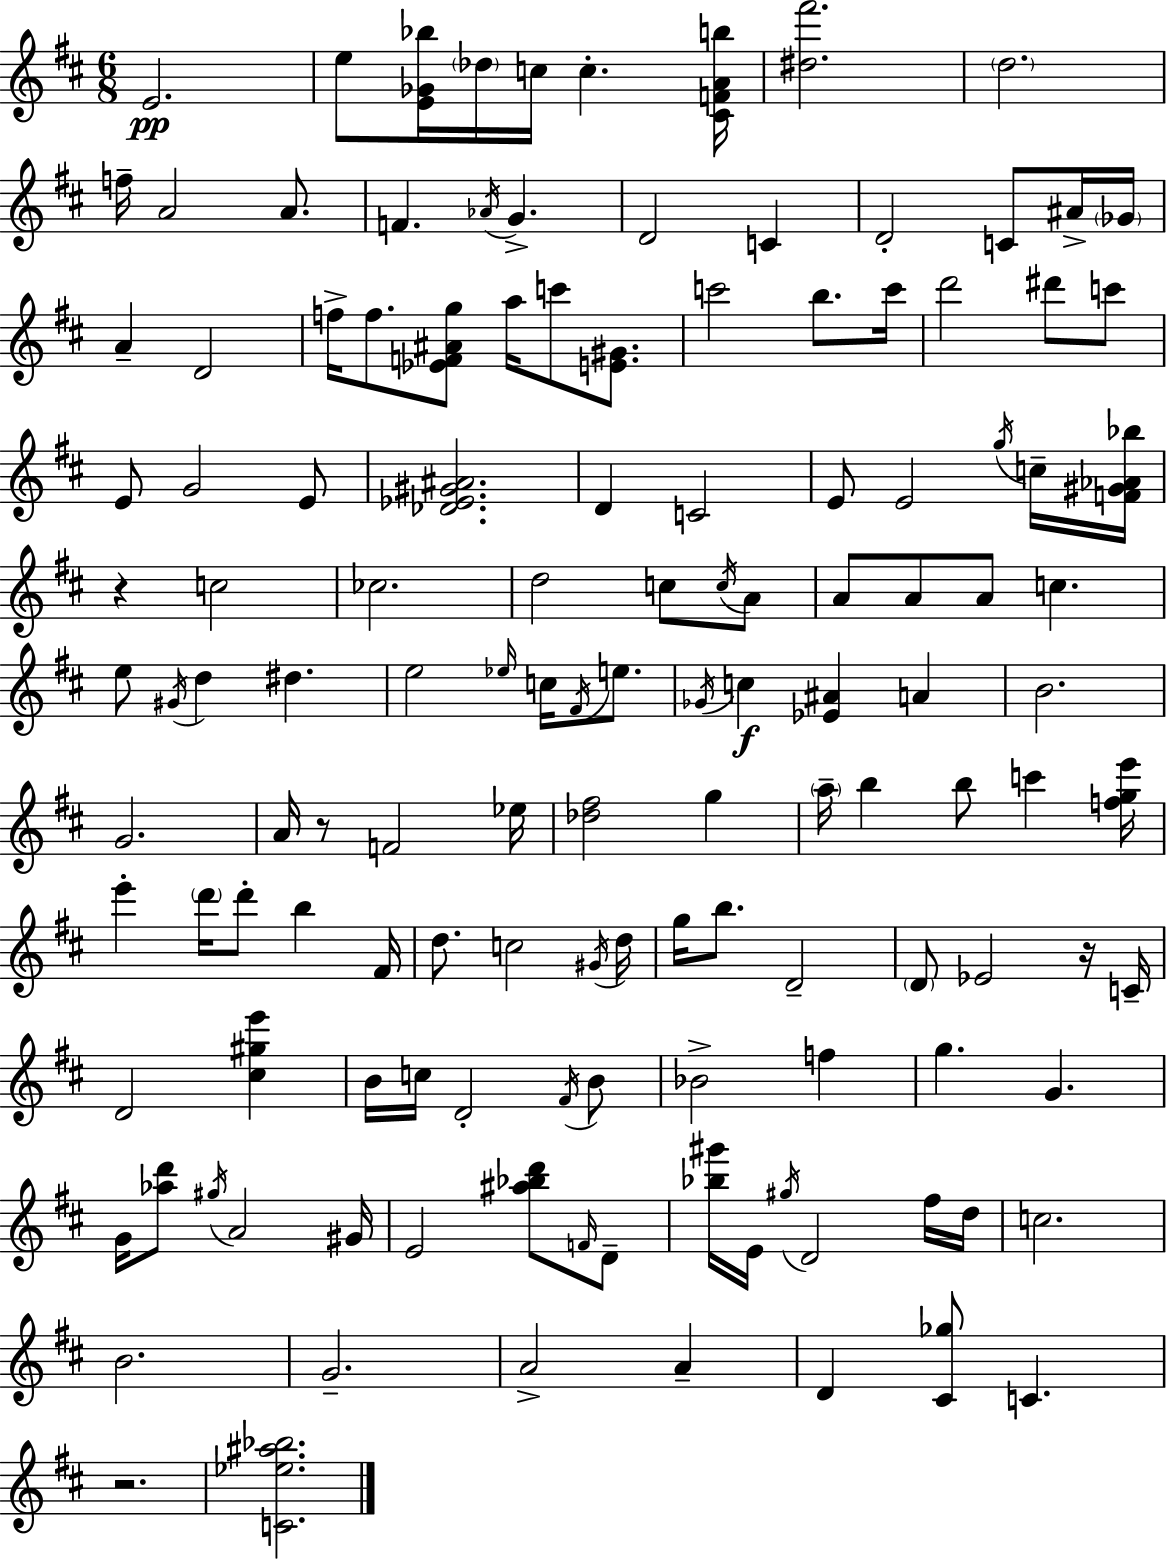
E4/h. E5/e [E4,Gb4,Bb5]/s Db5/s C5/s C5/q. [C#4,F4,A4,B5]/s [D#5,F#6]/h. D5/h. F5/s A4/h A4/e. F4/q. {Ab4/s} G4/q. D4/h C4/q D4/h C4/e A#4/s Gb4/s A4/q D4/h F5/s F5/e. [Eb4,F4,A#4,G5]/e A5/s C6/e [E4,G#4]/e. C6/h B5/e. C6/s D6/h D#6/e C6/e E4/e G4/h E4/e [Db4,Eb4,G#4,A#4]/h. D4/q C4/h E4/e E4/h {G5/s} C5/s [F4,G#4,Ab4,Bb5]/s R/q C5/h Cb5/h. D5/h C5/e {C5/s} A4/e A4/e A4/e A4/e C5/q. E5/e {G#4/s} D5/q D#5/q. E5/h {Eb5/s} C5/s {F#4/s} E5/e. {Gb4/s} C5/q [Eb4,A#4]/q A4/q B4/h. G4/h. A4/s R/e F4/h Eb5/s [Db5,F#5]/h G5/q A5/s B5/q B5/e C6/q [F5,G5,E6]/s E6/q D6/s D6/e B5/q F#4/s D5/e. C5/h {G#4/s} D5/s G5/s B5/e. D4/h D4/e Eb4/h R/s C4/s D4/h [C#5,G#5,E6]/q B4/s C5/s D4/h {F#4/s} B4/e Bb4/h F5/q G5/q. G4/q. G4/s [Ab5,D6]/e {G#5/s} A4/h G#4/s E4/h [A#5,Bb5,D6]/e {F4/s} D4/e [Bb5,G#6]/s E4/s {G#5/s} D4/h F#5/s D5/s C5/h. B4/h. G4/h. A4/h A4/q D4/q [C#4,Gb5]/e C4/q. R/h. [C4,Eb5,A#5,Bb5]/h.